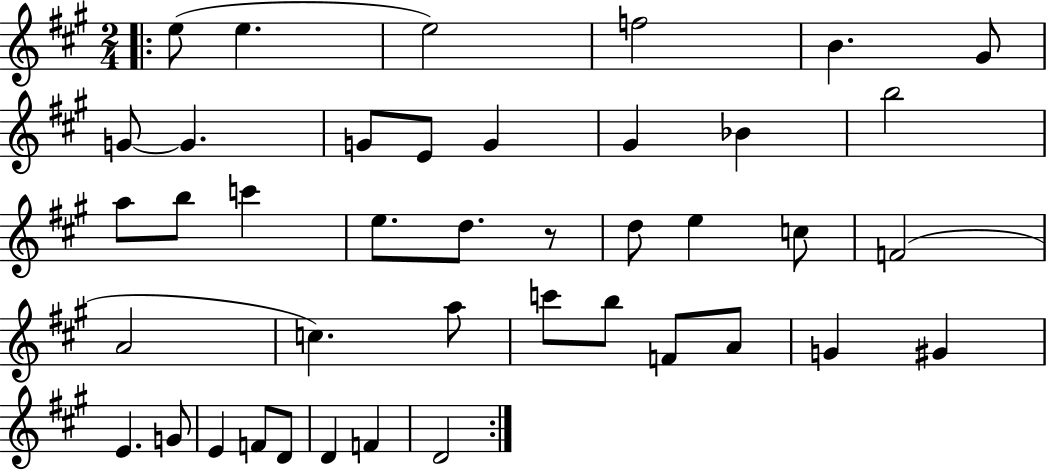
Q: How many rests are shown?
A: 1